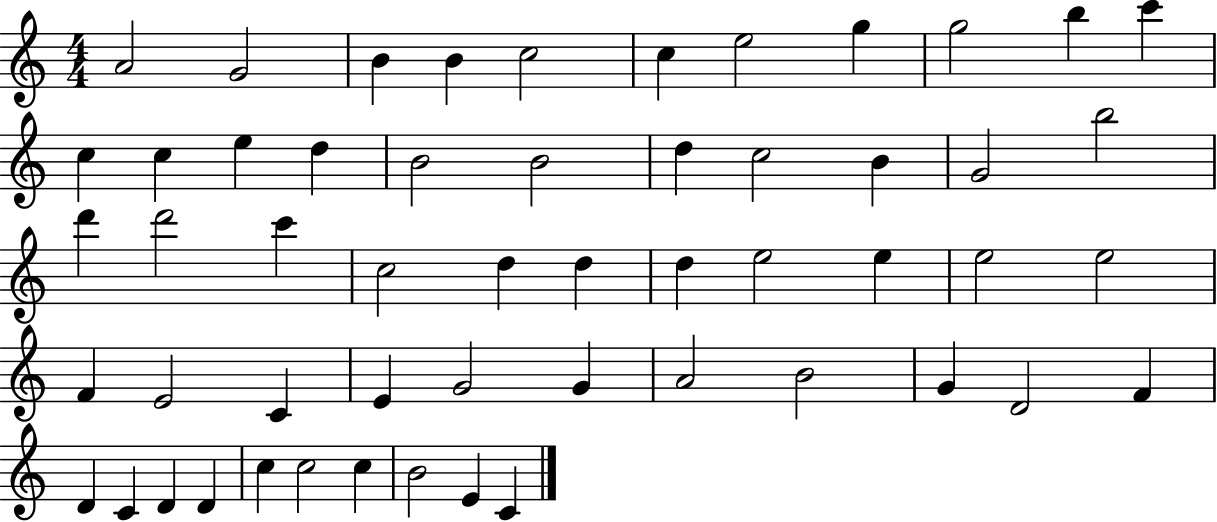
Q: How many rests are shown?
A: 0